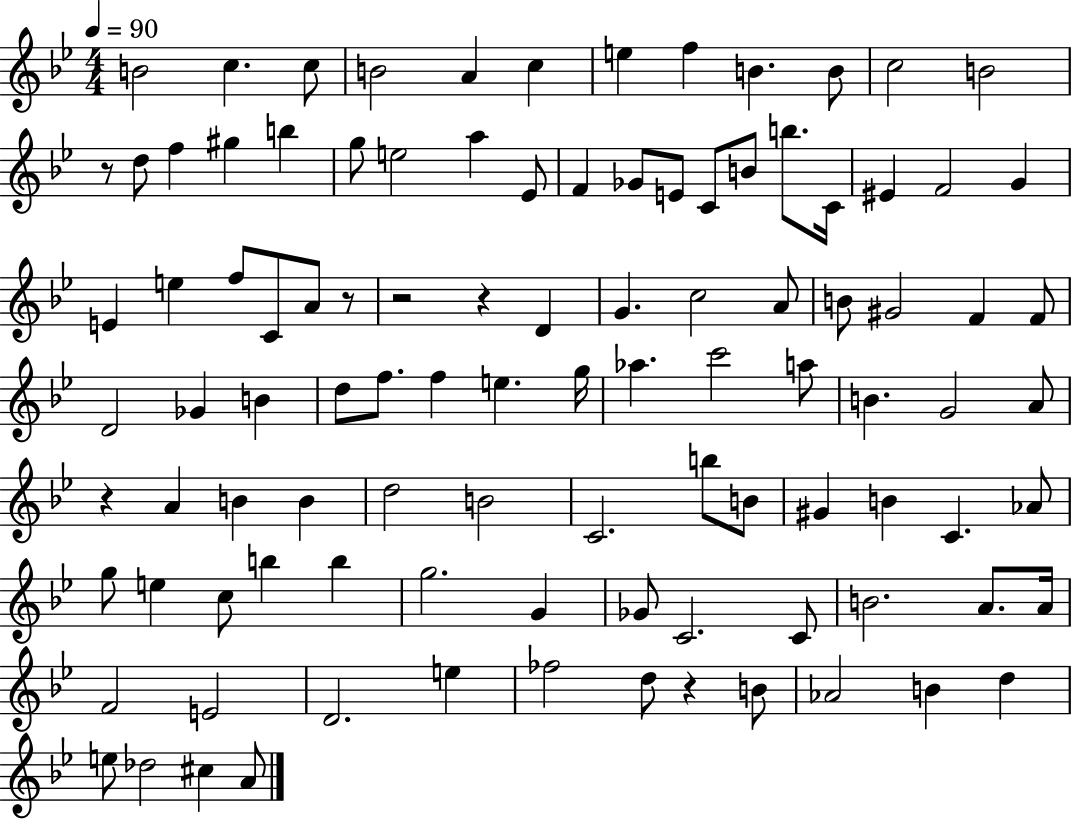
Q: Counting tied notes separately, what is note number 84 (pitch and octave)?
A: E4